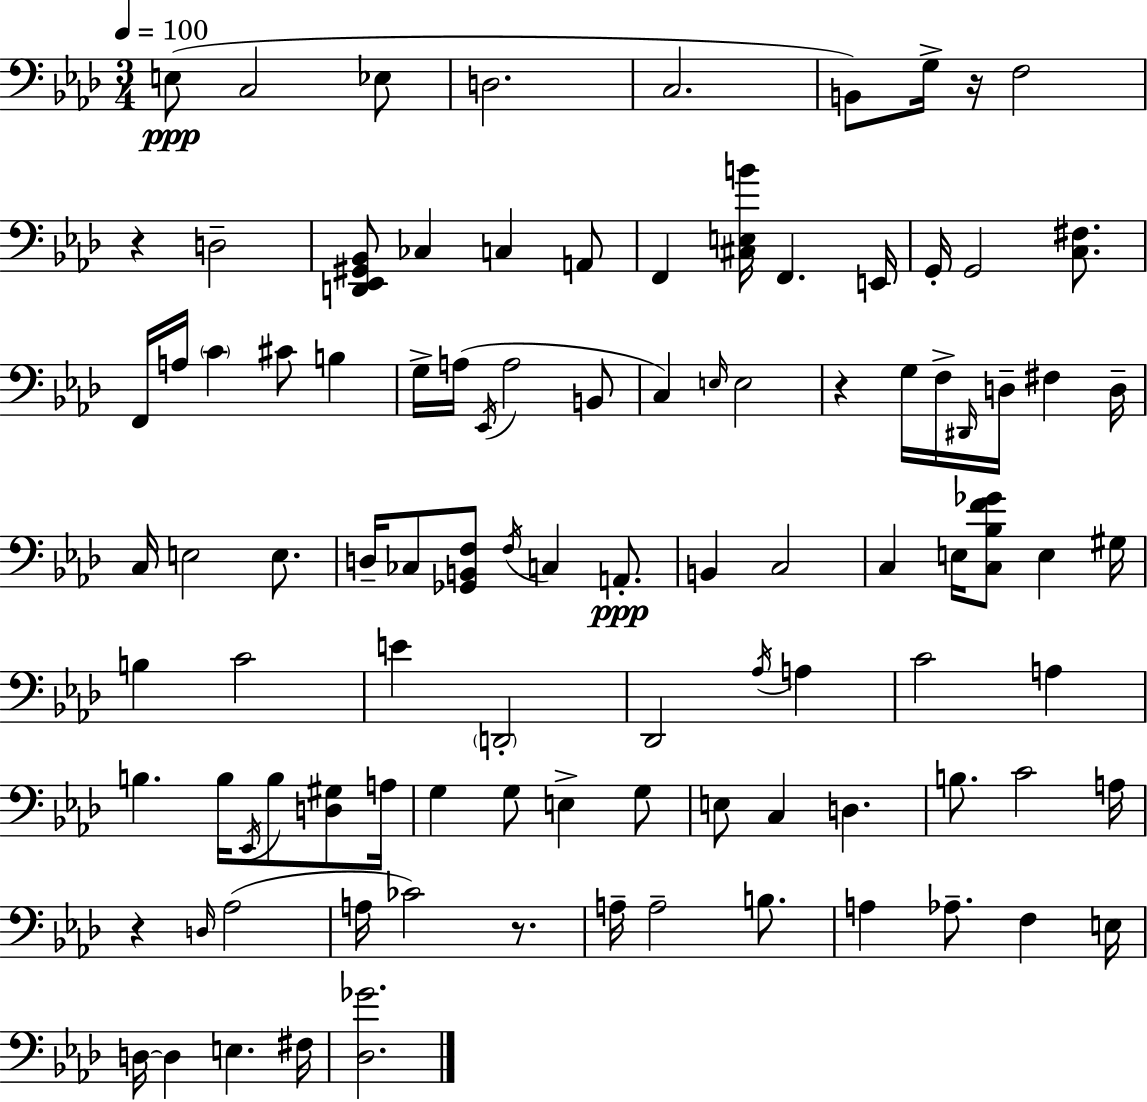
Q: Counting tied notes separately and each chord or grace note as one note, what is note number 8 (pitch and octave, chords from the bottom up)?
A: F3